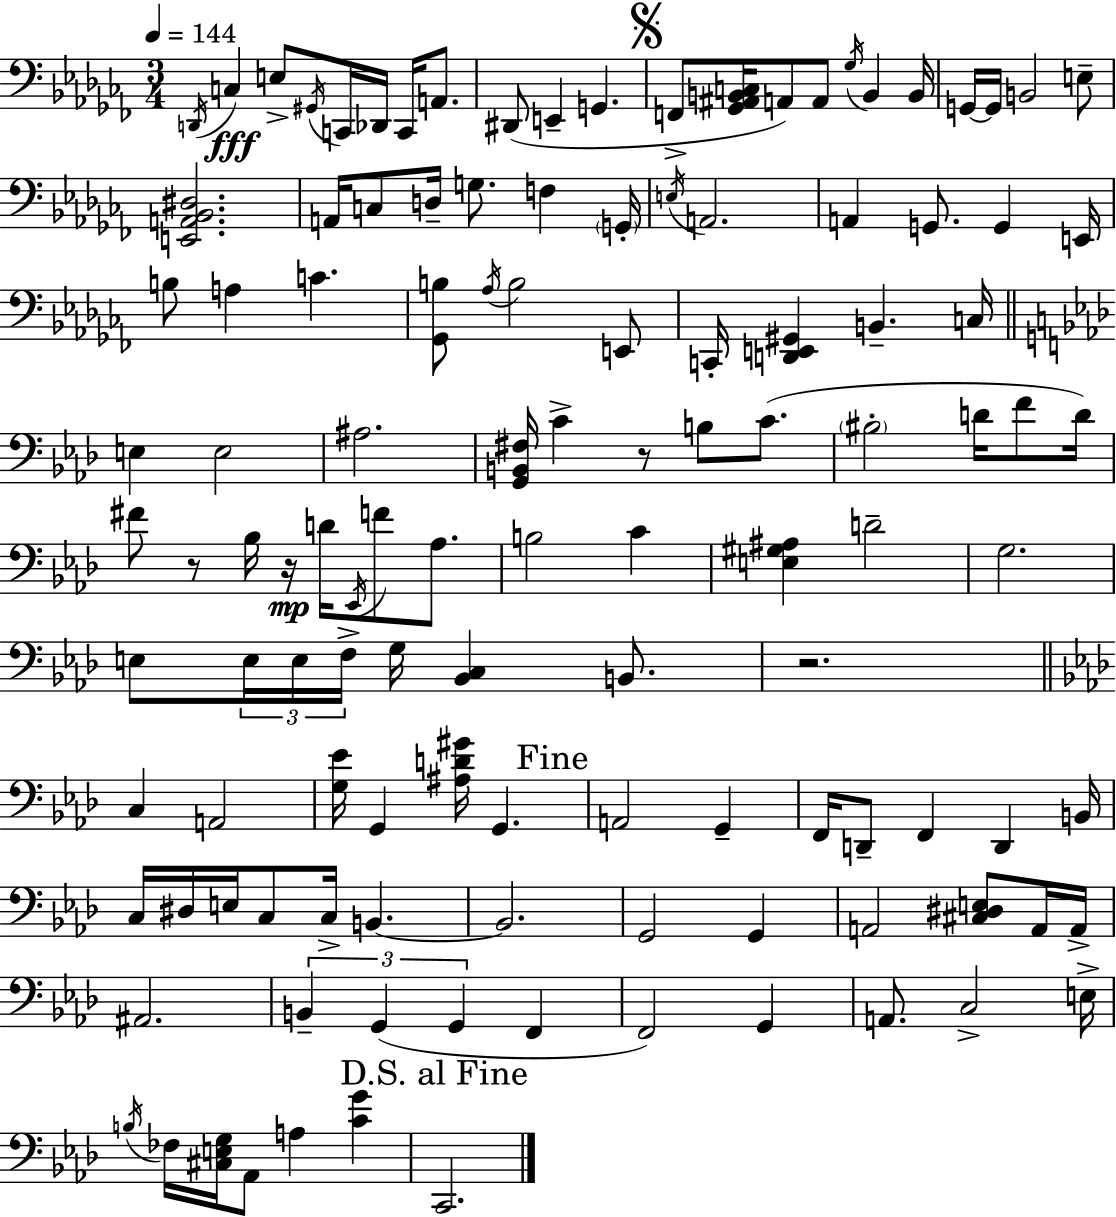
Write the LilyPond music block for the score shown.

{
  \clef bass
  \numericTimeSignature
  \time 3/4
  \key aes \minor
  \tempo 4 = 144
  \acciaccatura { d,16 }\fff c4 e8-> \acciaccatura { gis,16 } c,16 des,16 c,16 a,8. | dis,8( e,4-- g,4. | \mark \markup { \musicglyph "scripts.segno" } f,8-> <ges, ais, b, c>16 a,8) a,8 \acciaccatura { ges16 } b,4 b,16 | g,16~ g,16 b,2 e8-- | \break <e, a, bes, dis>2. | a,16 c8 d16-- g8. f4 \parenthesize g,16-. | \acciaccatura { e16 } a,2. | a,4 g,8. g,4 e,16 | \break b8 a4 c'4. | <ges, b>8 \acciaccatura { aes16 } b2 e,8 | c,16-. <d, e, gis,>4 b,4.-- c16 | \bar "||" \break \key f \minor e4 e2 | ais2. | <g, b, fis>16 c'4-> r8 b8 c'8.( | \parenthesize bis2-. d'16 f'8 d'16) | \break fis'8 r8 bes16 r16\mp d'16 \acciaccatura { ees,16 } f'8 aes8. | b2 c'4 | <e gis ais>4 d'2-- | g2. | \break e8 \tuplet 3/2 { e16 e16 f16-> } g16 <bes, c>4 b,8. | r2. | \bar "||" \break \key f \minor c4 a,2 | <g ees'>16 g,4 <ais d' gis'>16 g,4. | \once \override Score.RehearsalMark.break-visibility = #begin-of-line-invisible \once \override Score.RehearsalMark.self-alignment-X = #RIGHT \mark "Fine" a,2 g,4-- | f,16 d,8-- f,4 d,4 b,16 | \break c16 dis16 e16 c8 c16-> b,4.~ | b,2. | g,2 g,4 | a,2 <cis dis e>8 a,16 a,16-> | \break ais,2. | \tuplet 3/2 { b,4-- g,4( g,4 } f,4 | f,2) g,4 | a,8. c2-> e16-> | \break \acciaccatura { b16 } fes16 <cis e g>16 aes,8 a4 <c' g'>4 | c,2. | \once \override Score.RehearsalMark.break-visibility = #begin-of-line-invisible \once \override Score.RehearsalMark.self-alignment-X = #RIGHT \mark "D.S. al Fine" \bar "|."
}